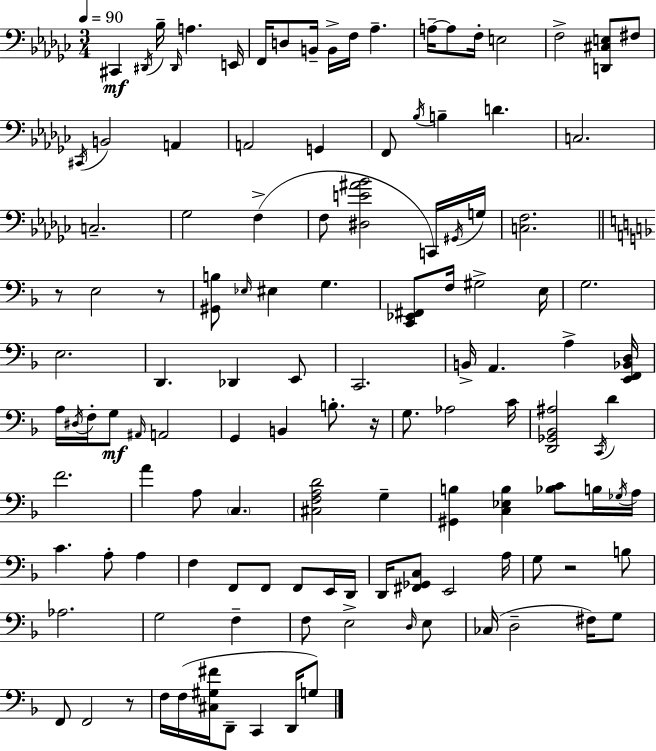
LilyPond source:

{
  \clef bass
  \numericTimeSignature
  \time 3/4
  \key ees \minor
  \tempo 4 = 90
  cis,4\mf \acciaccatura { dis,16 } bes16-- \grace { dis,16 } a4. e,16 | f,16 d8 b,16-- b,16-> f16 aes4.-- | a16--~ a8 f16-. e2 | f2-> <d, cis e>8 fis8 | \break \acciaccatura { cis,16 } b,2 a,4 | a,2 g,4 | f,8 \acciaccatura { bes16 } b4-- d'4. | c2. | \break c2.-- | ges2 f4->( | f8 <dis e' ais' bes'>2 c,16) \acciaccatura { gis,16 } g16 | <c f>2. | \break \bar "||" \break \key f \major r8 e2 r8 | <gis, b>8 \grace { ees16 } eis4 g4. | <c, ees, fis,>8 f16 gis2-> e16 | g2. | \break e2. | d,4. des,4 e,8 | c,2. | b,16-> a,4. a4-> <e, f, bes, d>16 | \break a16 \acciaccatura { dis16 } f16-. g8\mf \grace { ais,16 } a,2 | g,4 b,4 b8.-. r16 | g8. aes2 c'16 | <d, ges, bes, ais>2 \acciaccatura { c,16 } d'4 | \break f'2. | a'4 a8 \parenthesize c4. | <cis f a d'>2 g4-- | <gis, b>4 <c ees b>4 <bes c'>8 b16 \acciaccatura { ges16 } a16 | \break c'4. a8-. a4 | f4 f,8 f,8 f,8 e,16 d,16 | d,16 <fis, ges, c>8 e,2 a16 | g8 r2 b8 | \break aes2. | g2 f4-- | f8 e2-> \grace { d16 } e8 | ces16( d2-- fis16) g8 | \break f,8 f,2 r8 | f16 f16( <cis gis fis'>16 d,8-- c,4 d,16 g8) | \bar "|."
}